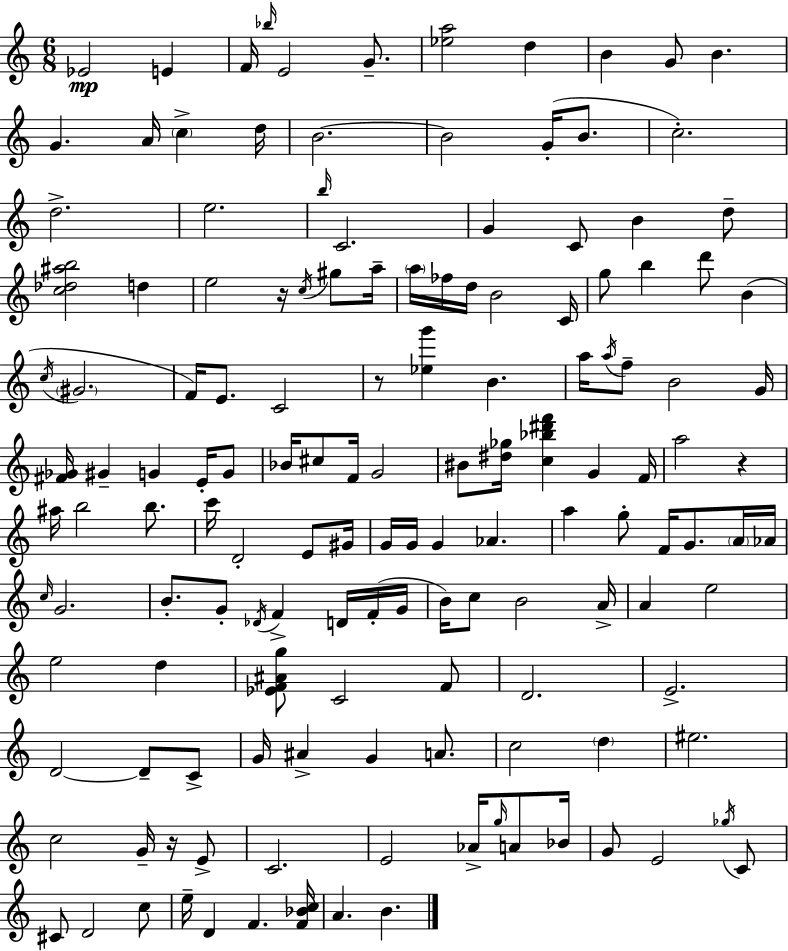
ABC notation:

X:1
T:
M:6/8
L:1/8
K:C
!mp!_E4 =E2 | F/2 {_b/2} E4 !tenuto!G3/2 | [_ea]4 d2 | B2 G B3 |
G3 A/2 !accent!c2 d/2 | B6- | B4 (.G/2 B3/2 | .c6) |
!accent!d6 | e6 | {b/2} C6 | G2 C B2 !tenuto!d |
[c_d^ab]4 =d2 | e4 z/2 {/c/2} ^g !tenuto!a/2 | a/2 _f/2 d/2 B4 C/2 | g b2 d' (B2 |
{/c/2} ^G6 | F/2) E3/2 C4 | z [_eg']2 B3 | a/2 {/a/2} !tenuto!f B4 G/2 |
[^F_G]/2 !tenuto!^G2 =G2 .E/2 =G | _B/2 ^c F/2 G4 | ^B [^d_g]/2 [c_b^d'f']2 =G2 F/2 | a4 z2 |
^a/2 b4 b3/2 | c'/2 .D4 E ^G/2 | G/2 G/2 G2 _A3 | a2 .g F/2 G3/2 A/2 _A/2 |
{c/2} G6 | .B3/2 .G {/_D/2} !accent!F2 =D/2 (.F/2 G/2 | B/2) c B4 !accent!A/2 | A2 e4 |
e4 d2 | [_EF^Ag] C4 F | D6 | !accent!E6 |
D4- !tenuto!D !accent!C | G/2 !accent!^A2 G2 =A3/2 | c4 d2 | ^e6 |
c4 !tenuto!G/2 z/2 !accent!E | C6 | E4 !accent!_A/2 {g/2} =A _B/2 | G E4 {/_g/2} C |
^C D4 =c | !tenuto!e/2 D2 F3 [F_Bc]/2 | A3 B3 |]